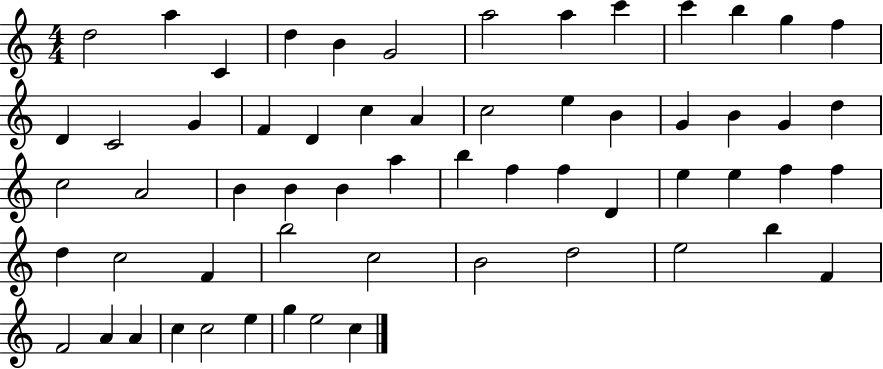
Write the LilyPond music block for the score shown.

{
  \clef treble
  \numericTimeSignature
  \time 4/4
  \key c \major
  d''2 a''4 c'4 | d''4 b'4 g'2 | a''2 a''4 c'''4 | c'''4 b''4 g''4 f''4 | \break d'4 c'2 g'4 | f'4 d'4 c''4 a'4 | c''2 e''4 b'4 | g'4 b'4 g'4 d''4 | \break c''2 a'2 | b'4 b'4 b'4 a''4 | b''4 f''4 f''4 d'4 | e''4 e''4 f''4 f''4 | \break d''4 c''2 f'4 | b''2 c''2 | b'2 d''2 | e''2 b''4 f'4 | \break f'2 a'4 a'4 | c''4 c''2 e''4 | g''4 e''2 c''4 | \bar "|."
}